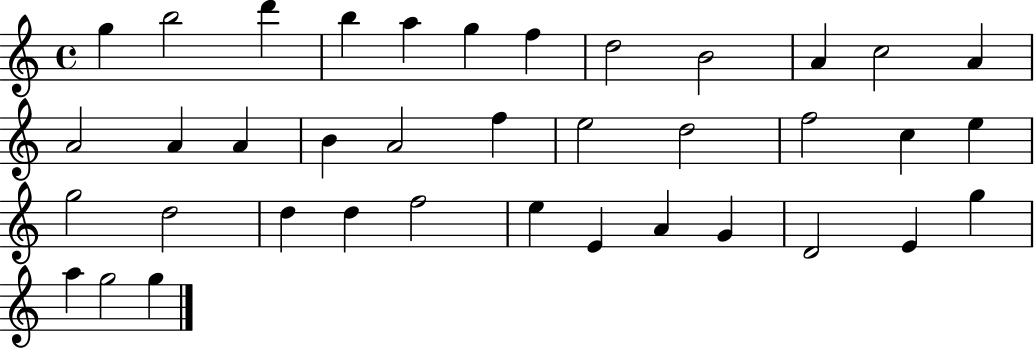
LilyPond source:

{
  \clef treble
  \time 4/4
  \defaultTimeSignature
  \key c \major
  g''4 b''2 d'''4 | b''4 a''4 g''4 f''4 | d''2 b'2 | a'4 c''2 a'4 | \break a'2 a'4 a'4 | b'4 a'2 f''4 | e''2 d''2 | f''2 c''4 e''4 | \break g''2 d''2 | d''4 d''4 f''2 | e''4 e'4 a'4 g'4 | d'2 e'4 g''4 | \break a''4 g''2 g''4 | \bar "|."
}